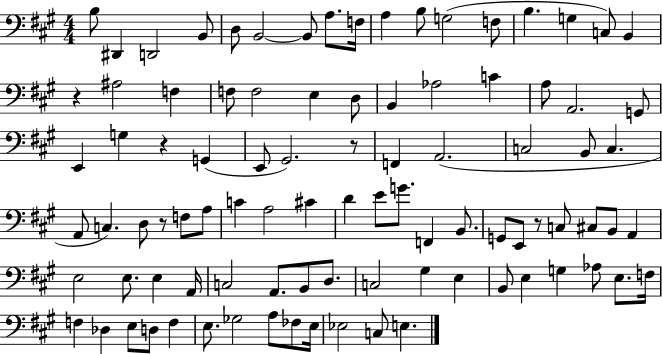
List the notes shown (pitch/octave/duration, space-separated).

B3/e D#2/q D2/h B2/e D3/e B2/h B2/e A3/e. F3/s A3/q B3/e G3/h F3/e B3/q. G3/q C3/e B2/q R/q A#3/h F3/q F3/e F3/h E3/q D3/e B2/q Ab3/h C4/q A3/e A2/h. G2/e E2/q G3/q R/q G2/q E2/e G#2/h. R/e F2/q A2/h. C3/h B2/e C3/q. A2/e C3/q. D3/e R/e F3/e A3/e C4/q A3/h C#4/q D4/q E4/e G4/e. F2/q B2/e. G2/e E2/e R/e C3/e C#3/e B2/e A2/q E3/h E3/e. E3/q A2/s C3/h A2/e. B2/e D3/e. C3/h G#3/q E3/q B2/e E3/q G3/q Ab3/e E3/e. F3/s F3/q Db3/q E3/e D3/e F3/q E3/e. Gb3/h A3/e Fb3/e E3/s Eb3/h C3/e E3/q.